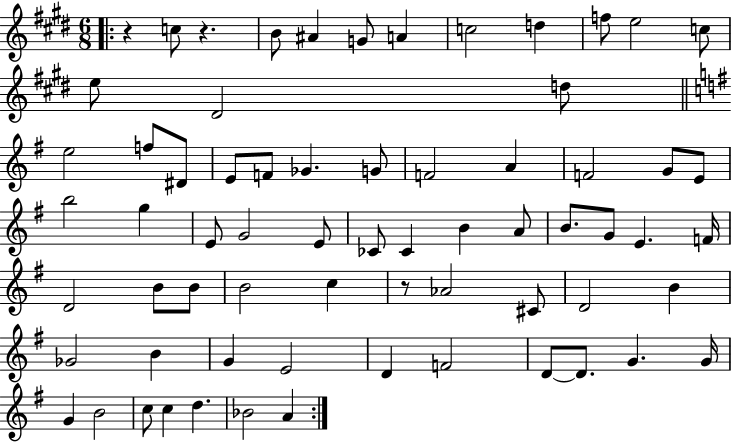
{
  \clef treble
  \numericTimeSignature
  \time 6/8
  \key e \major
  \repeat volta 2 { \bar ".|:" r4 c''8 r4. | b'8 ais'4 g'8 a'4 | c''2 d''4 | f''8 e''2 c''8 | \break e''8 dis'2 d''8 | \bar "||" \break \key g \major e''2 f''8 dis'8 | e'8 f'8 ges'4. g'8 | f'2 a'4 | f'2 g'8 e'8 | \break b''2 g''4 | e'8 g'2 e'8 | ces'8 ces'4 b'4 a'8 | b'8. g'8 e'4. f'16 | \break d'2 b'8 b'8 | b'2 c''4 | r8 aes'2 cis'8 | d'2 b'4 | \break ges'2 b'4 | g'4 e'2 | d'4 f'2 | d'8~ d'8. g'4. g'16 | \break g'4 b'2 | c''8 c''4 d''4. | bes'2 a'4 | }
}